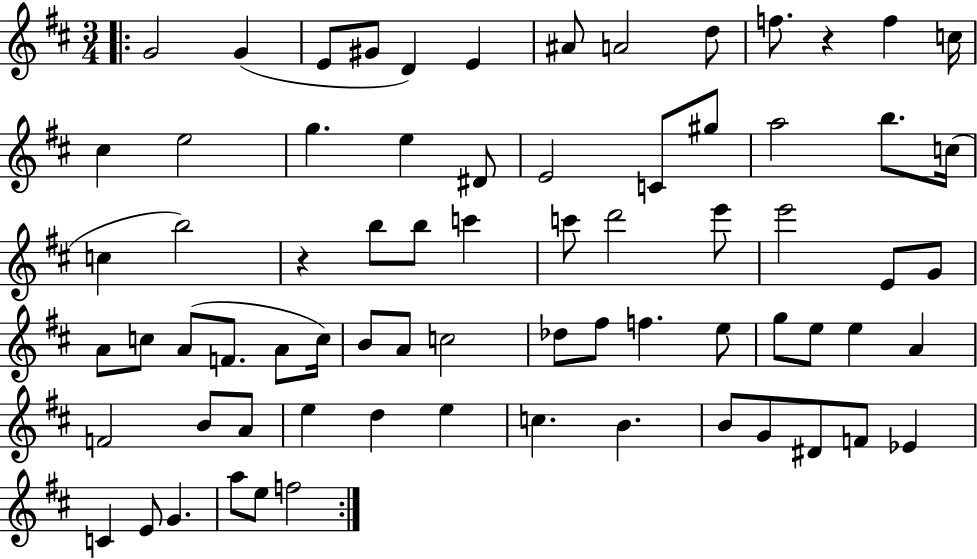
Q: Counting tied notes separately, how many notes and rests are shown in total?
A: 72